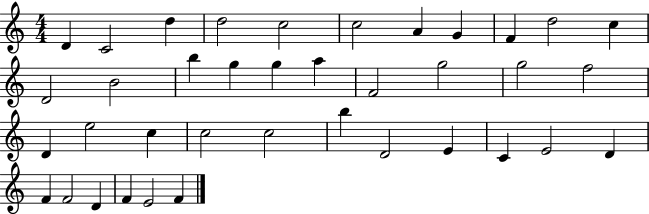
D4/q C4/h D5/q D5/h C5/h C5/h A4/q G4/q F4/q D5/h C5/q D4/h B4/h B5/q G5/q G5/q A5/q F4/h G5/h G5/h F5/h D4/q E5/h C5/q C5/h C5/h B5/q D4/h E4/q C4/q E4/h D4/q F4/q F4/h D4/q F4/q E4/h F4/q